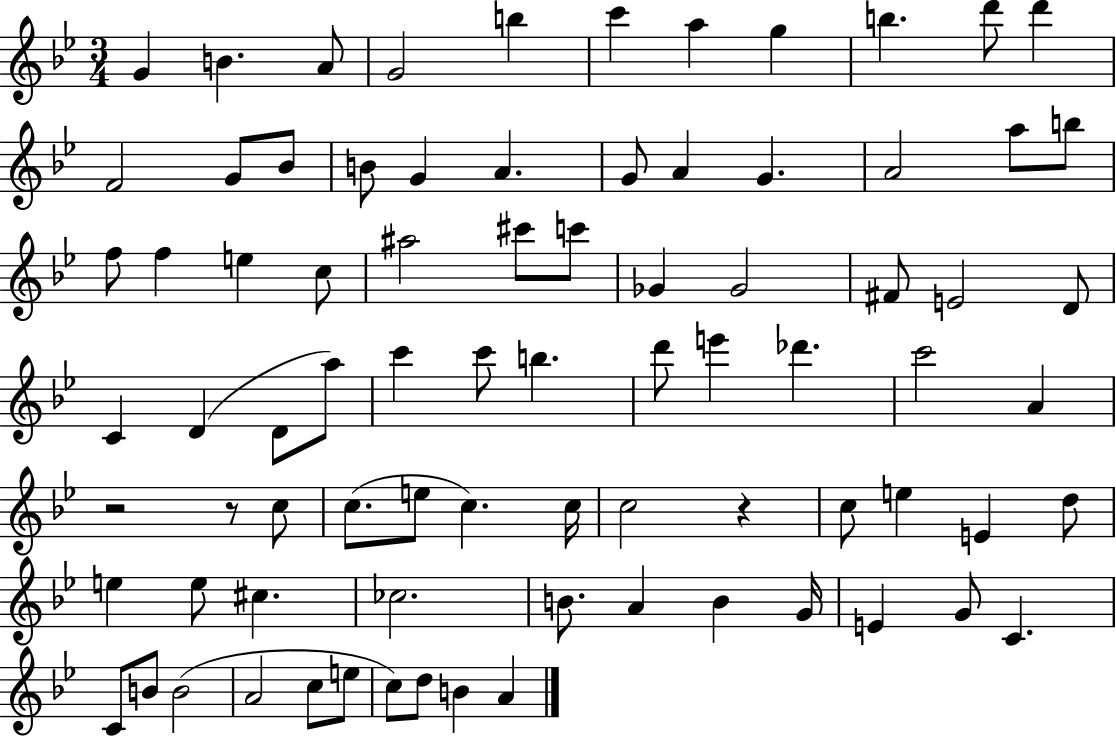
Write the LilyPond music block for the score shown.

{
  \clef treble
  \numericTimeSignature
  \time 3/4
  \key bes \major
  g'4 b'4. a'8 | g'2 b''4 | c'''4 a''4 g''4 | b''4. d'''8 d'''4 | \break f'2 g'8 bes'8 | b'8 g'4 a'4. | g'8 a'4 g'4. | a'2 a''8 b''8 | \break f''8 f''4 e''4 c''8 | ais''2 cis'''8 c'''8 | ges'4 ges'2 | fis'8 e'2 d'8 | \break c'4 d'4( d'8 a''8) | c'''4 c'''8 b''4. | d'''8 e'''4 des'''4. | c'''2 a'4 | \break r2 r8 c''8 | c''8.( e''8 c''4.) c''16 | c''2 r4 | c''8 e''4 e'4 d''8 | \break e''4 e''8 cis''4. | ces''2. | b'8. a'4 b'4 g'16 | e'4 g'8 c'4. | \break c'8 b'8 b'2( | a'2 c''8 e''8 | c''8) d''8 b'4 a'4 | \bar "|."
}